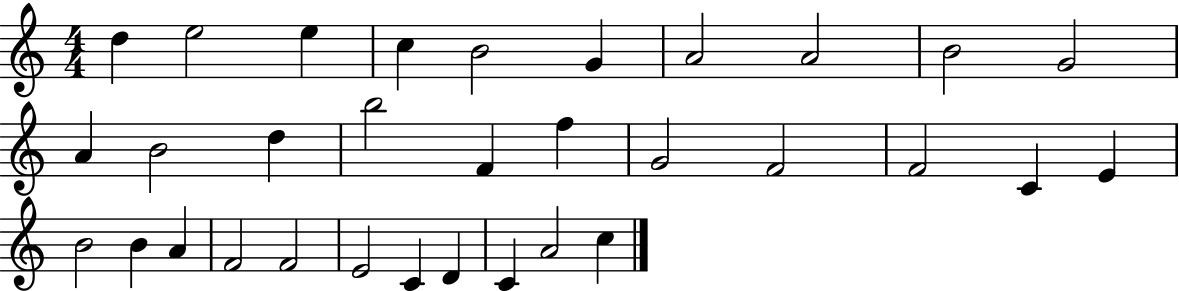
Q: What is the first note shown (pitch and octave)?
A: D5